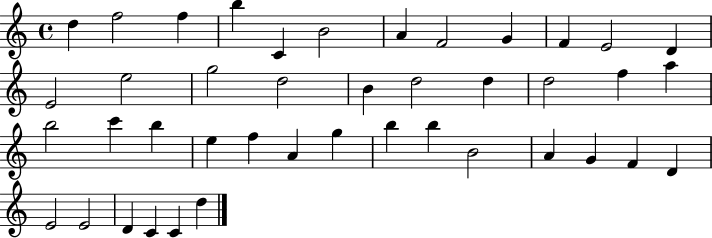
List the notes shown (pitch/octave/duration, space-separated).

D5/q F5/h F5/q B5/q C4/q B4/h A4/q F4/h G4/q F4/q E4/h D4/q E4/h E5/h G5/h D5/h B4/q D5/h D5/q D5/h F5/q A5/q B5/h C6/q B5/q E5/q F5/q A4/q G5/q B5/q B5/q B4/h A4/q G4/q F4/q D4/q E4/h E4/h D4/q C4/q C4/q D5/q